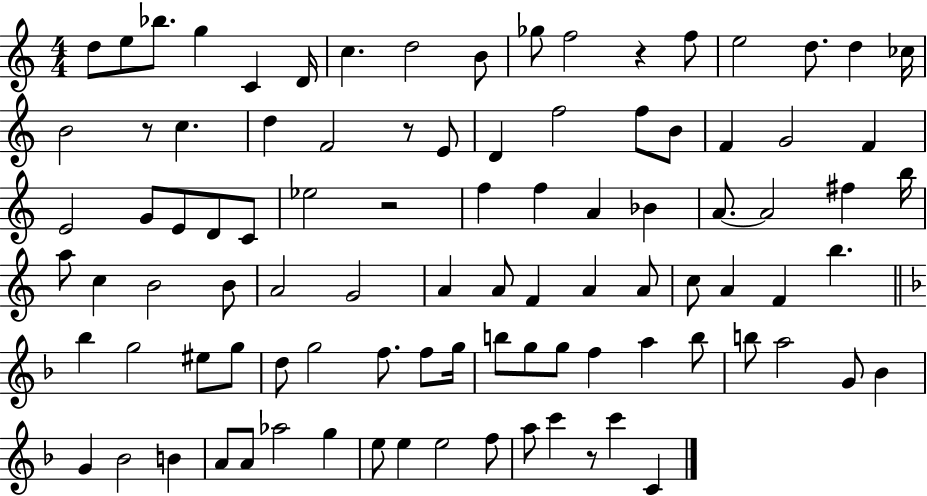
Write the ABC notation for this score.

X:1
T:
M:4/4
L:1/8
K:C
d e _b3/2 g2 C2 D/2 | c3 d4 B | _g f4 z2 f | e4 d3/2 d2 _c/2 |
B4 z c3 | d2 F4 z E | D2 f4 f B | F2 G4 F2 |
E4 G E D C | _e4 z4 | f2 f2 A2 _B2 | A3/2- A4 ^f2 b/2 |
a c2 B4 B | A4 G4 | A2 A F2 A2 A | c A2 F2 b3 ||
K:Dm
b2 g4 ^e g | d g4 f3/2 f g/2 | =b g g f2 a2 =b | =b a4 G _B2 |
G2 B4 =B2 | A A _a4 g2 | e e2 e4 f | a c'2 z c'2 C2 |]